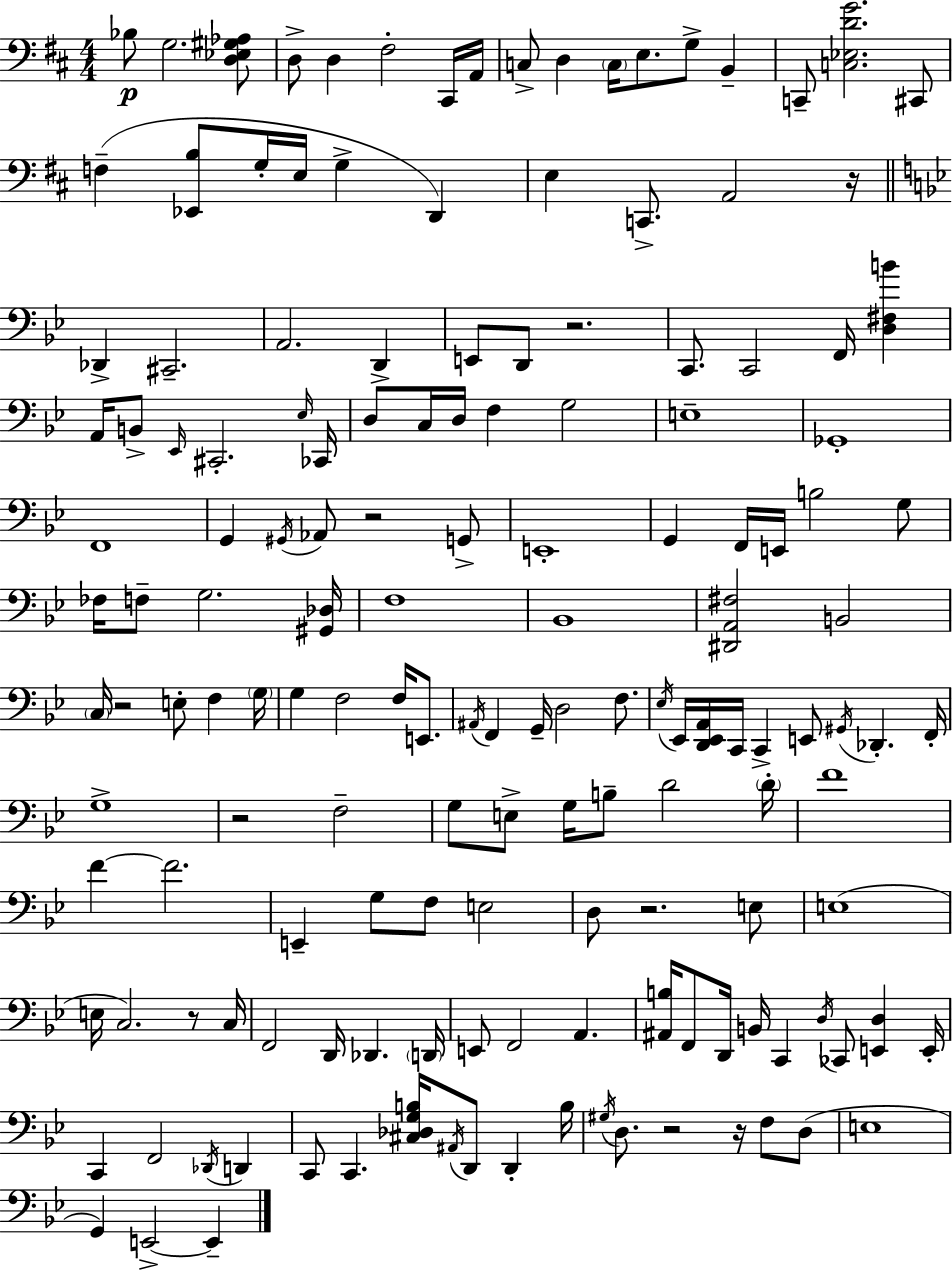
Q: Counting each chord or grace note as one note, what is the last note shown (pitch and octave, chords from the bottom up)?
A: E2